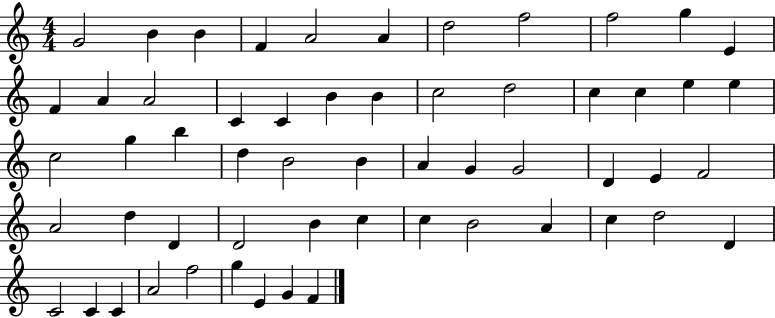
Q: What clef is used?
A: treble